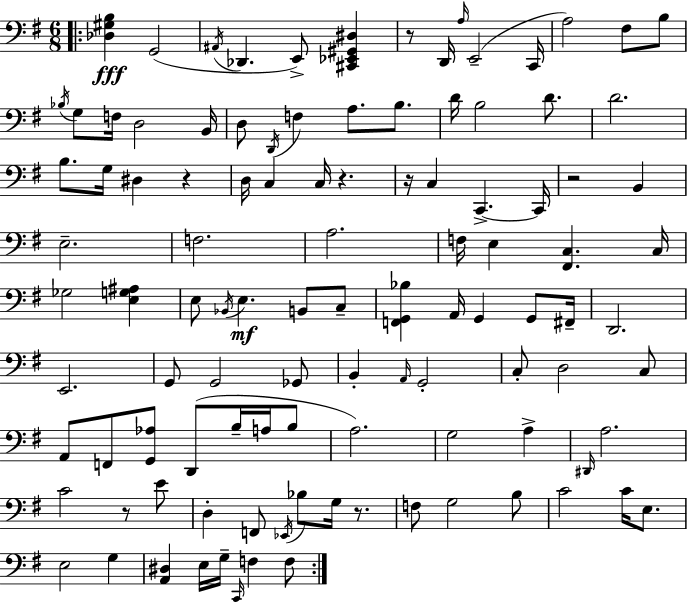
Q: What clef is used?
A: bass